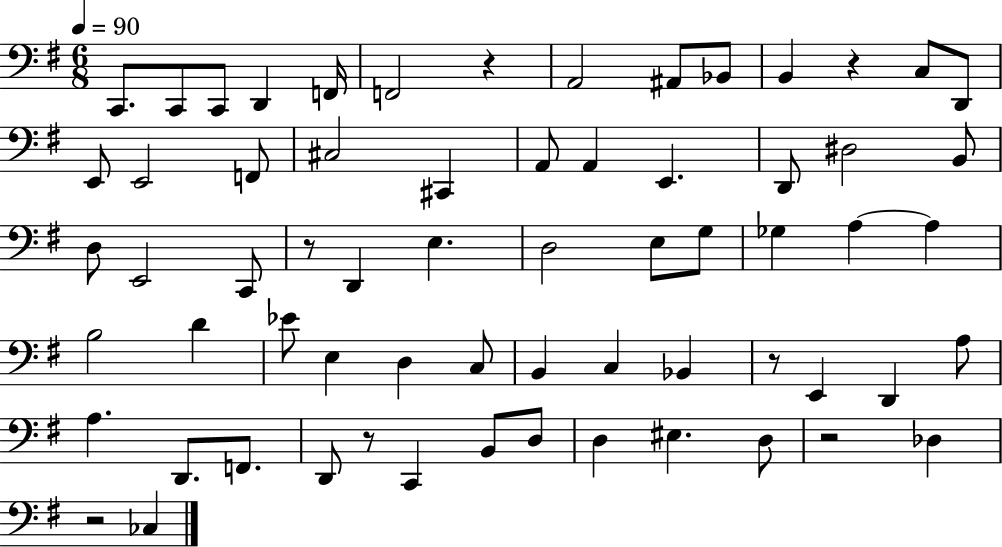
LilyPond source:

{
  \clef bass
  \numericTimeSignature
  \time 6/8
  \key g \major
  \tempo 4 = 90
  c,8. c,8 c,8 d,4 f,16 | f,2 r4 | a,2 ais,8 bes,8 | b,4 r4 c8 d,8 | \break e,8 e,2 f,8 | cis2 cis,4 | a,8 a,4 e,4. | d,8 dis2 b,8 | \break d8 e,2 c,8 | r8 d,4 e4. | d2 e8 g8 | ges4 a4~ a4 | \break b2 d'4 | ees'8 e4 d4 c8 | b,4 c4 bes,4 | r8 e,4 d,4 a8 | \break a4. d,8. f,8. | d,8 r8 c,4 b,8 d8 | d4 eis4. d8 | r2 des4 | \break r2 ces4 | \bar "|."
}